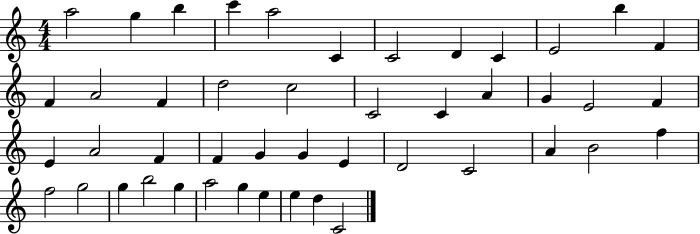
{
  \clef treble
  \numericTimeSignature
  \time 4/4
  \key c \major
  a''2 g''4 b''4 | c'''4 a''2 c'4 | c'2 d'4 c'4 | e'2 b''4 f'4 | \break f'4 a'2 f'4 | d''2 c''2 | c'2 c'4 a'4 | g'4 e'2 f'4 | \break e'4 a'2 f'4 | f'4 g'4 g'4 e'4 | d'2 c'2 | a'4 b'2 f''4 | \break f''2 g''2 | g''4 b''2 g''4 | a''2 g''4 e''4 | e''4 d''4 c'2 | \break \bar "|."
}